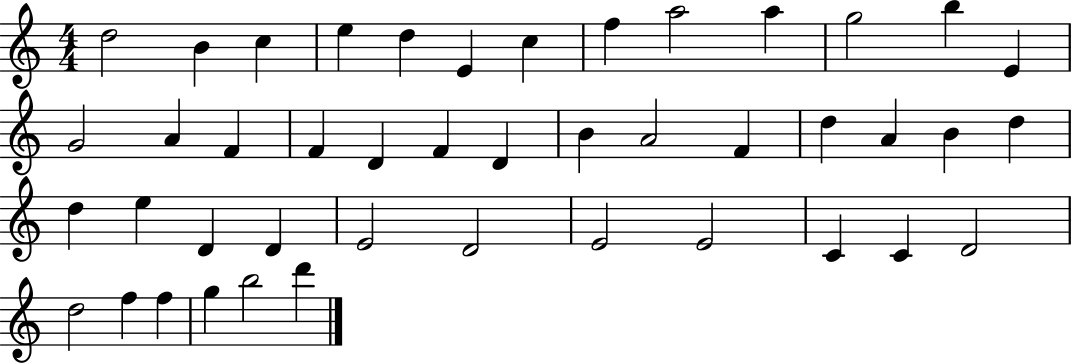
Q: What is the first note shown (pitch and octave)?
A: D5